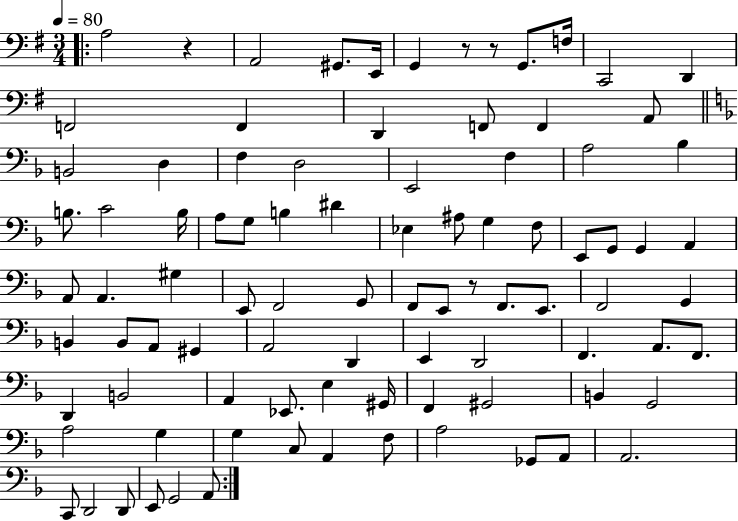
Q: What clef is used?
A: bass